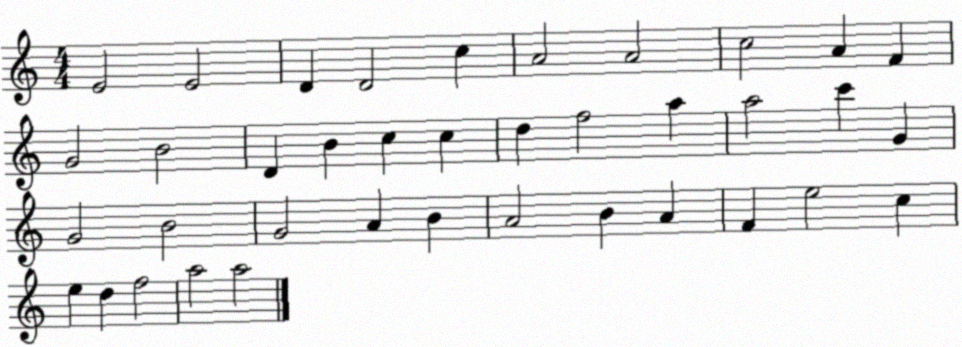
X:1
T:
M:4/4
L:1/8
K:C
E4 E4 | D2 D4 c2 | A4 A4 | c4 A2 F2 |
G4 B4 | D2 B2 c2 c2 | d2 f4 a2 | a4 c'2 G2 |
G4 B4 | G4 A2 B2 | A4 B2 A2 | F2 e4 c2 |
e2 d2 f4 | a4 a4 |]